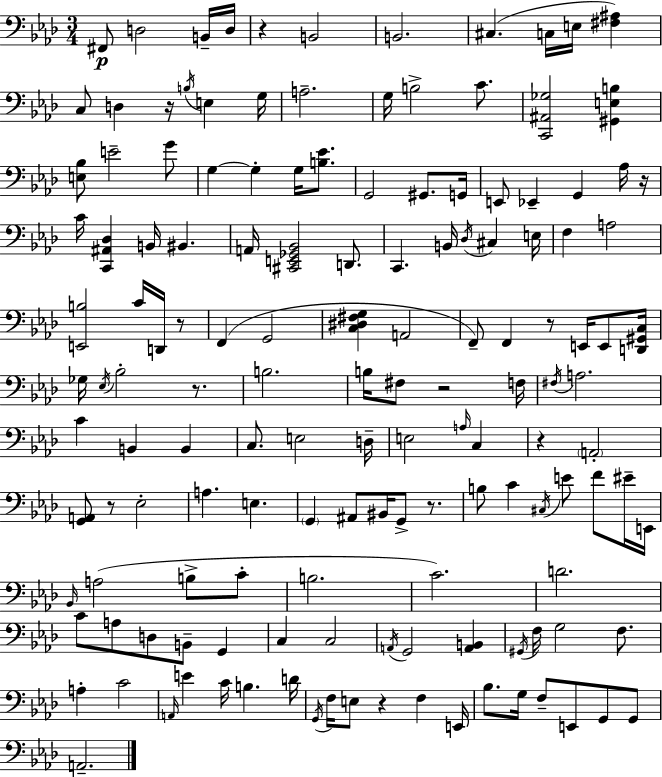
F#2/e D3/h B2/s D3/s R/q B2/h B2/h. C#3/q. C3/s E3/s [F#3,A#3]/q C3/e D3/q R/s {B3/s} E3/q G3/s A3/h. G3/s B3/h C4/e. [C2,A#2,Gb3]/h [G#2,E3,B3]/q [E3,Bb3]/e E4/h G4/e G3/q G3/q G3/s [B3,Eb4]/e. G2/h G#2/e. G2/s E2/e Eb2/q G2/q Ab3/s R/s C4/s [C2,A#2,Db3]/q B2/s B#2/q. A2/s [C#2,E2,Gb2,Bb2]/h D2/e. C2/q. B2/s {Db3/s} C#3/q E3/s F3/q A3/h [E2,B3]/h C4/s D2/s R/e F2/q G2/h [C3,D#3,F#3,G3]/q A2/h F2/e F2/q R/e E2/s E2/e [D2,G#2,C3]/s Gb3/s {Eb3/s} Bb3/h R/e. B3/h. B3/s F#3/e R/h F3/s {F#3/s} A3/h. C4/q B2/q B2/q C3/e. E3/h D3/s E3/h {A3/s} C3/q R/q A2/h [G2,A2]/e R/e Eb3/h A3/q. E3/q. G2/q A#2/e B#2/s G2/e R/e. B3/e C4/q {C#3/s} E4/e F4/e E#4/s E2/s {Bb2/s} A3/h B3/e C4/e B3/h. C4/h. D4/h. C4/e A3/e D3/e B2/e G2/q C3/q C3/h {A2/s} G2/h [A2,B2]/q {G#2/s} F3/s G3/h F3/e. A3/q C4/h {A2/s} E4/q C4/s B3/q. D4/s {G2/s} F3/s E3/e R/q F3/q E2/s Bb3/e. G3/s F3/e E2/e G2/e G2/e A2/h.